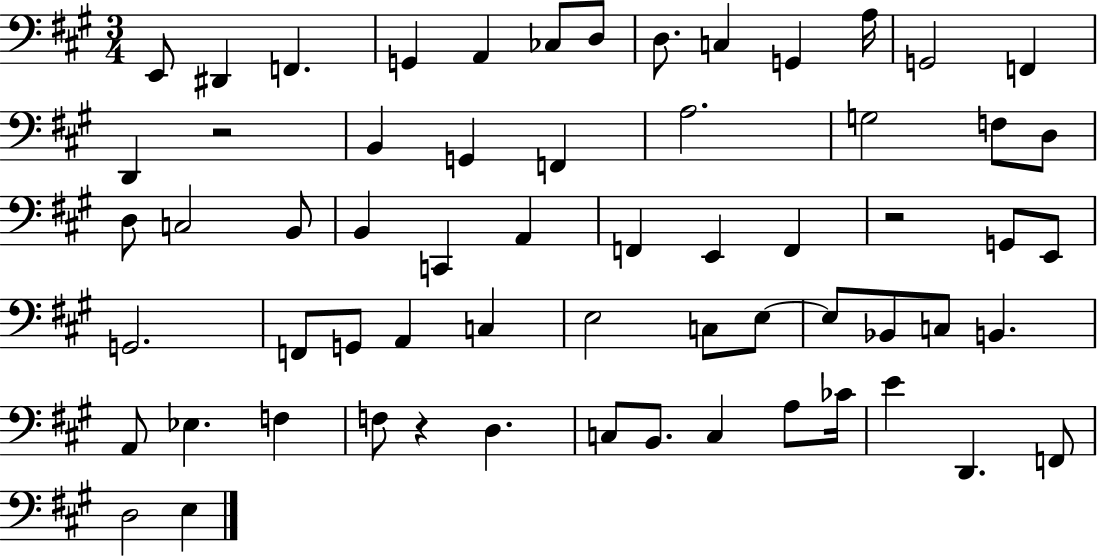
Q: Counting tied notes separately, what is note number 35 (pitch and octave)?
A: G2